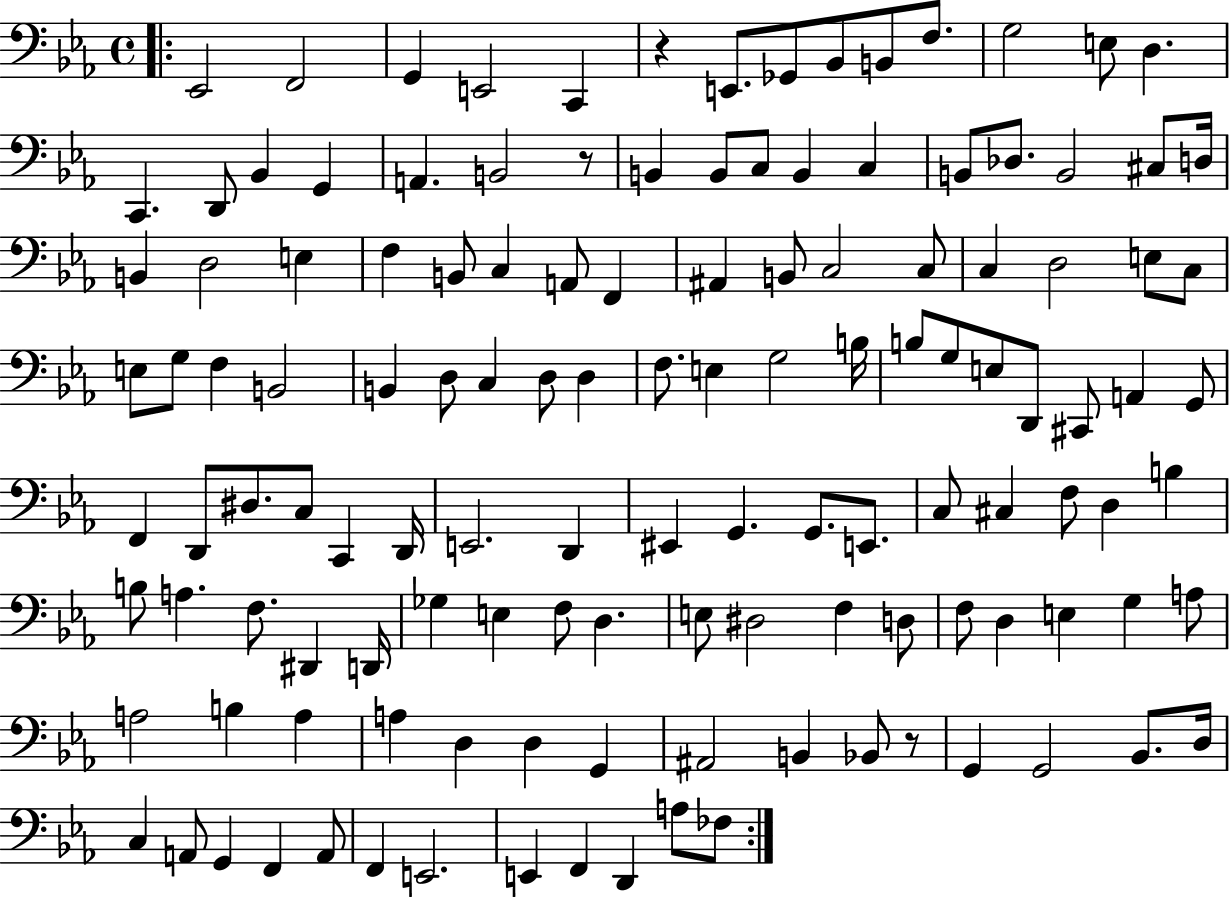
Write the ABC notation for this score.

X:1
T:
M:C
L:1/8
K:Eb clef=bass
|: E,,4 F,,4 | G,,2 =E,,4 C,,2 | z2 =E,,3/2 _G,, B,, =B,, F,3/2 | G,4 =E, D,3 |
C,,3 D,, B,,2 G,,2 | =A,,3 =B,,4 z | =B,,2 =B,, C, =B,,2 C,2 | =B,, _D,3/2 =B,,4 ^C, =D,/2 |
=B,,2 D,4 =E,2 | F,2 =B,, C,2 =A,, F,,2 | ^A,,2 =B,, C,4 C, | C,2 D,4 =E, C, |
=E, G, F,2 =B,,4 | =B,,2 D, C,2 D, D,2 | F,3/2 =E,2 G,4 =B,/2 | =B, G, =E, D,, ^C,, =A,,2 G,, |
F,,2 D,, ^D,3/2 C, C,,2 =D,,/2 | =E,,6 D,,2 | ^E,,2 G,,3 G,,3/2 =E,,3/2 | C, ^C,2 F, D,2 =B,2 |
=B, =A,3 F,3/2 ^D,,2 =D,,/2 | _G,2 =E,2 F, D,3 | =E, ^D,4 F,2 =D, | F, D,2 =E,2 G,2 =A, |
=A,4 =B,2 =A,2 | =A,2 D,2 D,2 G,,2 | ^A,,4 =B,,2 _B,, z | G,,2 G,,4 B,,3/2 D,/2 |
C,2 =A,, G,,2 F,,2 =A,, | F,,2 =E,,6 | =E,,2 F,,2 D,,2 =A, _F, :|